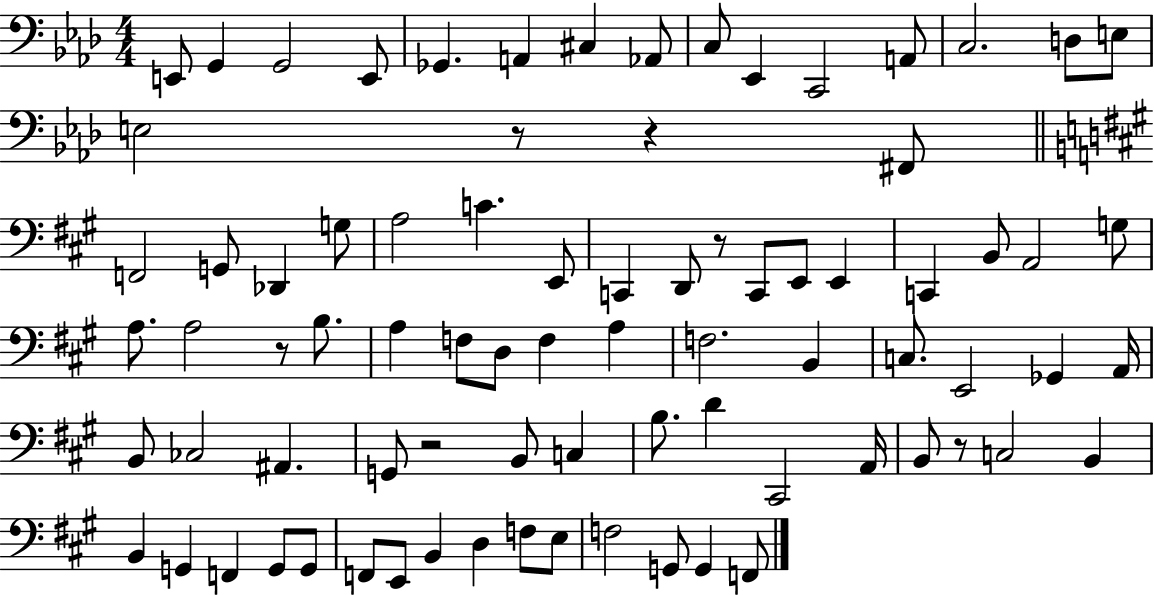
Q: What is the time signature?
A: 4/4